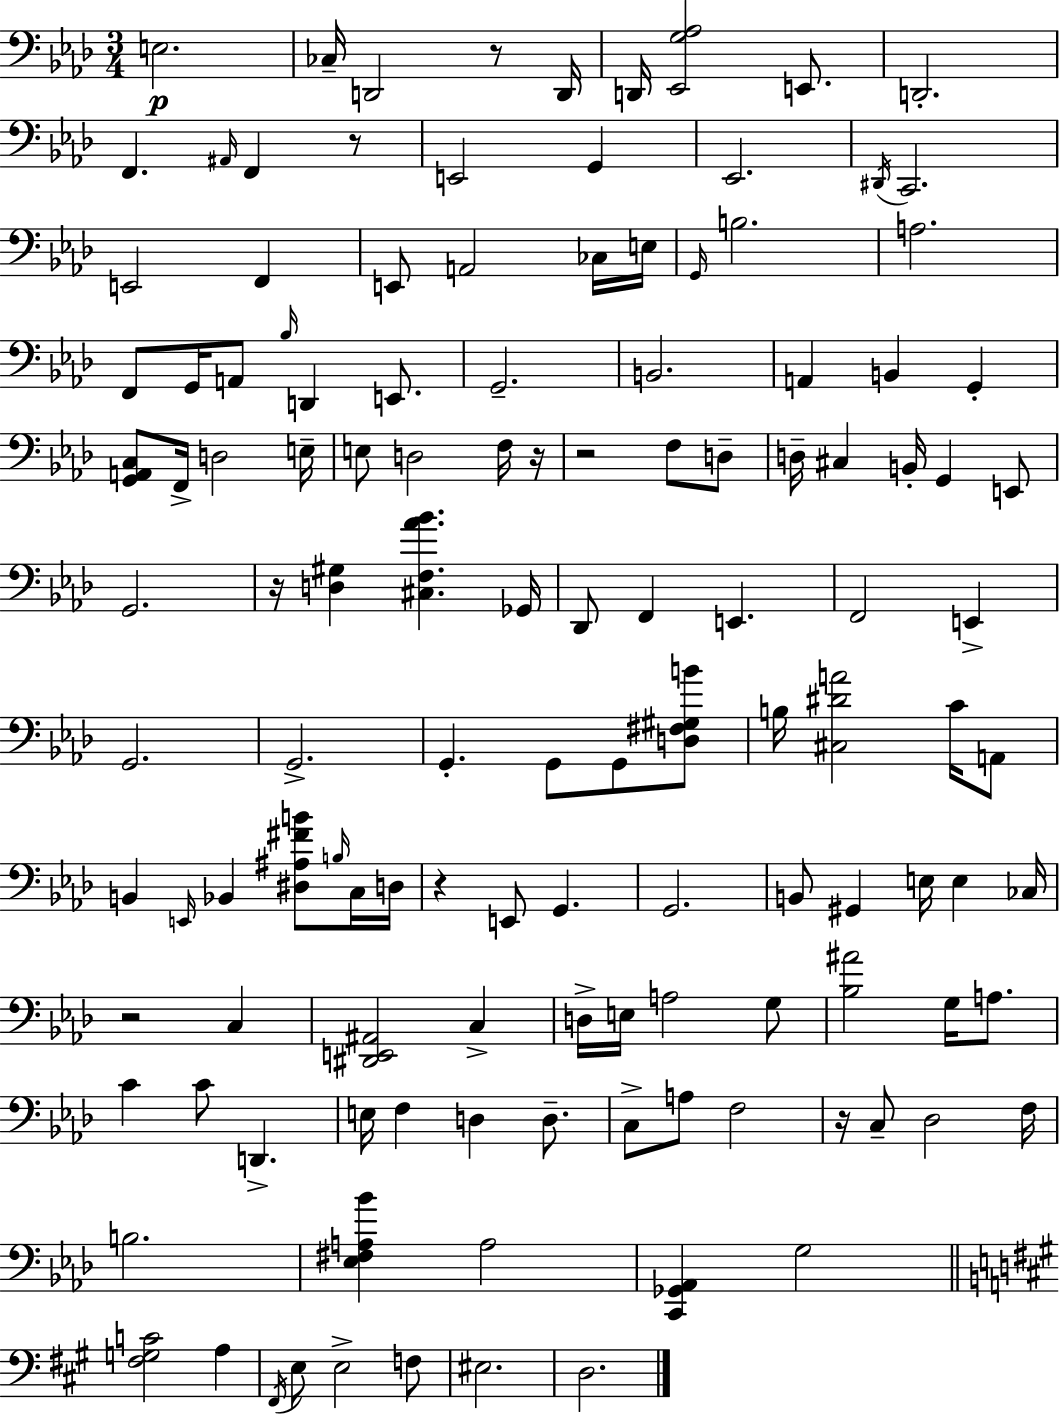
X:1
T:
M:3/4
L:1/8
K:Ab clef=bass
!p!=E,6 | !tenuto!_C,/2 =D,,4 z =D,,/2 | =D,,/2 [E,,G,A,]4 =E,,3/2 | .=D,,6 |
F,,3 {^A,,/2} F,,2 z | =E,,4 G,,2 | E,,6 | {/^D,,/2} C,,6 |
=E,,4 F,,2 | =E,, =A,,4 _C,/2 =E,/2 | {G,,/2} =B,6 | =A,6 |
F,, G,,/2 =A,, {B,/2} =D,,2 =E,,3/2 | !tenuto!G,,6 | =B,,6 | =A,,2 =B,,2 .G,,2 |
[G,,=A,,C,] !accent!F,,/2 =D,4 !tenuto!=E,/2 | =E, =D,4 F,/2 z/2 | z4 F, !tenuto!=D, | !tenuto!=D,/2 ^C,2 .=B,,/2 G,,2 =E,, |
G,,6 | z/2 [=D,^G,]2 [^C,F,AB]3 _G,,/2 | D,, F,,2 =E,,3 | F,,4 !accent!=E,,2 |
G,,6 | !accent!G,,6 | .G,,3 G,, G,, [=D,^F,^G,=B] | =B,/2 [^C,^D=A]4 =C/2 =A,, |
=B,,2 {=E,,/2} _B,,2 [^D,^A,^F=B] {=B,/2} C,/2 =D,/2 | z2 =E,, G,,3 | G,,6 | =B,, ^G,,2 =E,/2 =E,2 _C,/2 |
z4 C,2 | [^D,,=E,,^A,,]4 !accent!C,2 | !accent!=D,/2 =E,/2 =A,4 G, | [B,^A]4 G,/2 =A,3/2 |
C2 C !accent!=D,,3 | =E,/2 F,2 =D,2 !tenuto!=D,3/2 | !accent!C, =A, F,4 | z/2 !tenuto!C, D,4 F,/2 |
=B,6 | [E,^F,=A,B]2 =A,4 | [C,,_G,,A,,]2 =G,4 ||
K:A clef=bass
[F,=G,=C]4 A,2 | {/F,,/2} E, !accent!E,4 =F, | ^E,6 | D,6 |]